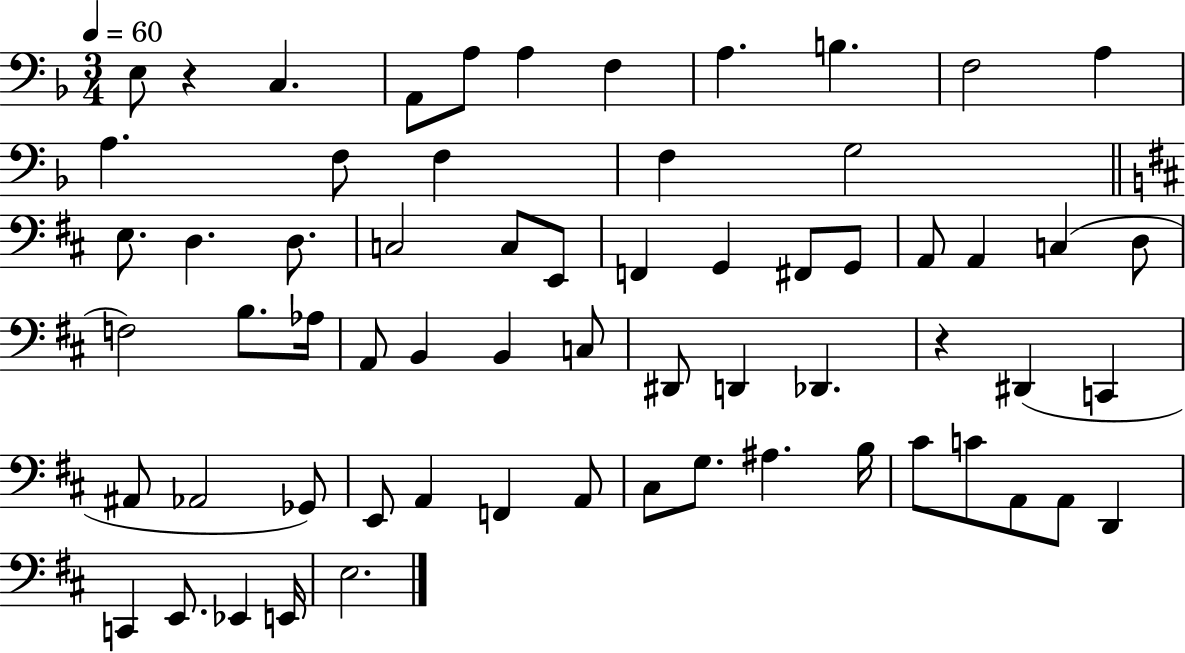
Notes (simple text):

E3/e R/q C3/q. A2/e A3/e A3/q F3/q A3/q. B3/q. F3/h A3/q A3/q. F3/e F3/q F3/q G3/h E3/e. D3/q. D3/e. C3/h C3/e E2/e F2/q G2/q F#2/e G2/e A2/e A2/q C3/q D3/e F3/h B3/e. Ab3/s A2/e B2/q B2/q C3/e D#2/e D2/q Db2/q. R/q D#2/q C2/q A#2/e Ab2/h Gb2/e E2/e A2/q F2/q A2/e C#3/e G3/e. A#3/q. B3/s C#4/e C4/e A2/e A2/e D2/q C2/q E2/e. Eb2/q E2/s E3/h.